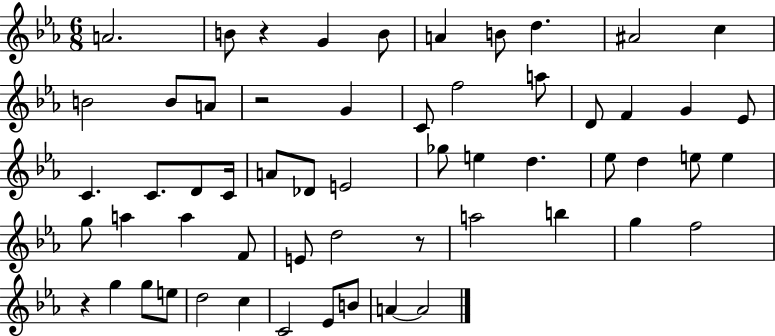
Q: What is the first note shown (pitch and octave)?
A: A4